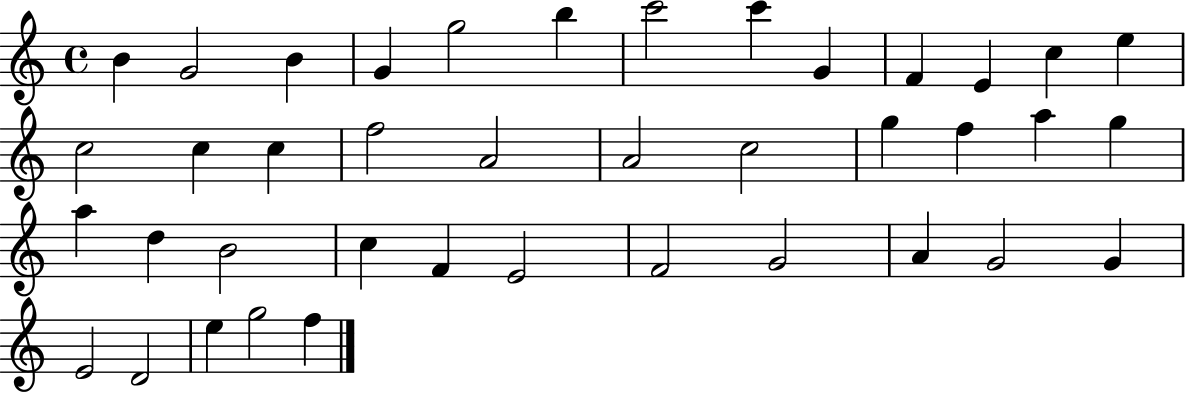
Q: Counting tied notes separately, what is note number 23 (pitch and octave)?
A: A5